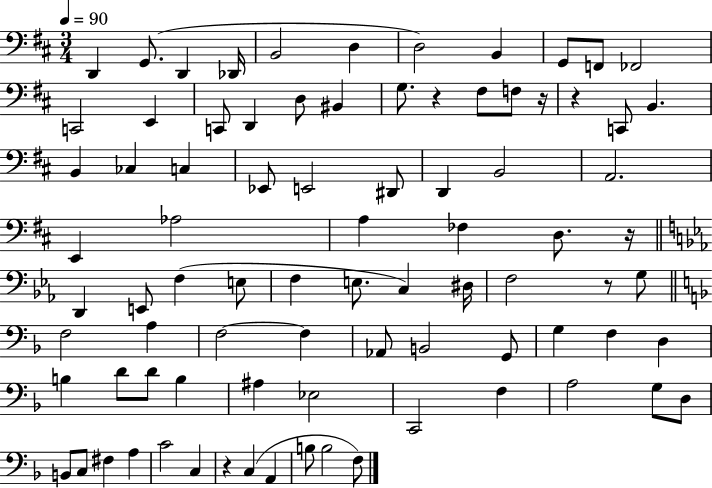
{
  \clef bass
  \numericTimeSignature
  \time 3/4
  \key d \major
  \tempo 4 = 90
  d,4 g,8.( d,4 des,16 | b,2 d4 | d2) b,4 | g,8 f,8 fes,2 | \break c,2 e,4 | c,8 d,4 d8 bis,4 | g8. r4 fis8 f8 r16 | r4 c,8 b,4. | \break b,4 ces4 c4 | ees,8 e,2 dis,8 | d,4 b,2 | a,2. | \break e,4 aes2 | a4 fes4 d8. r16 | \bar "||" \break \key c \minor d,4 e,8 f4( e8 | f4 e8. c4) dis16 | f2 r8 g8 | \bar "||" \break \key d \minor f2 a4 | f2~ f4 | aes,8 b,2 g,8 | g4 f4 d4 | \break b4 d'8 d'8 b4 | ais4 ees2 | c,2 f4 | a2 g8 d8 | \break b,8 c8 fis4 a4 | c'2 c4 | r4 c4( a,4 | b8 b2 f8) | \break \bar "|."
}